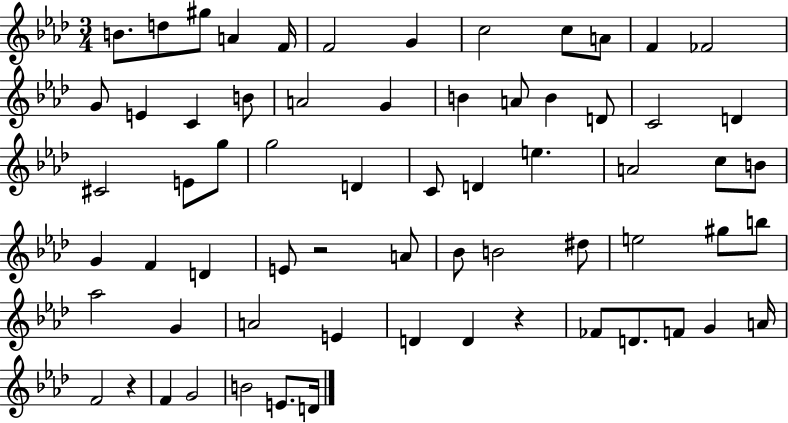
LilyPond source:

{
  \clef treble
  \numericTimeSignature
  \time 3/4
  \key aes \major
  b'8. d''8 gis''8 a'4 f'16 | f'2 g'4 | c''2 c''8 a'8 | f'4 fes'2 | \break g'8 e'4 c'4 b'8 | a'2 g'4 | b'4 a'8 b'4 d'8 | c'2 d'4 | \break cis'2 e'8 g''8 | g''2 d'4 | c'8 d'4 e''4. | a'2 c''8 b'8 | \break g'4 f'4 d'4 | e'8 r2 a'8 | bes'8 b'2 dis''8 | e''2 gis''8 b''8 | \break aes''2 g'4 | a'2 e'4 | d'4 d'4 r4 | fes'8 d'8. f'8 g'4 a'16 | \break f'2 r4 | f'4 g'2 | b'2 e'8. d'16 | \bar "|."
}